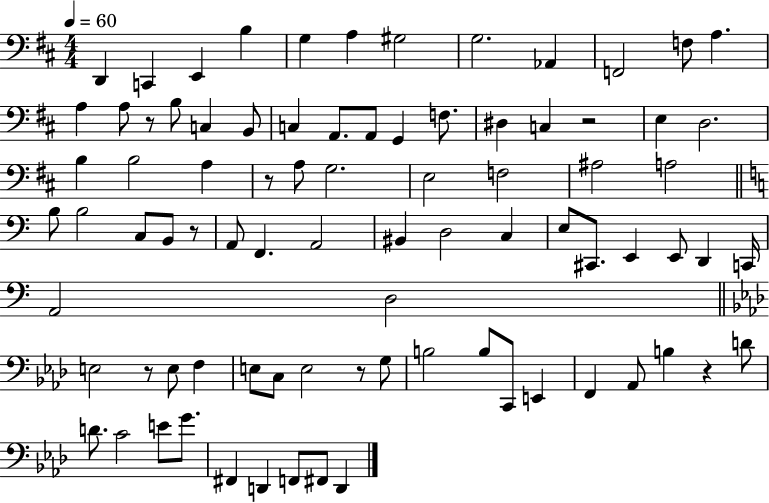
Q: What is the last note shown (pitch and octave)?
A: D2